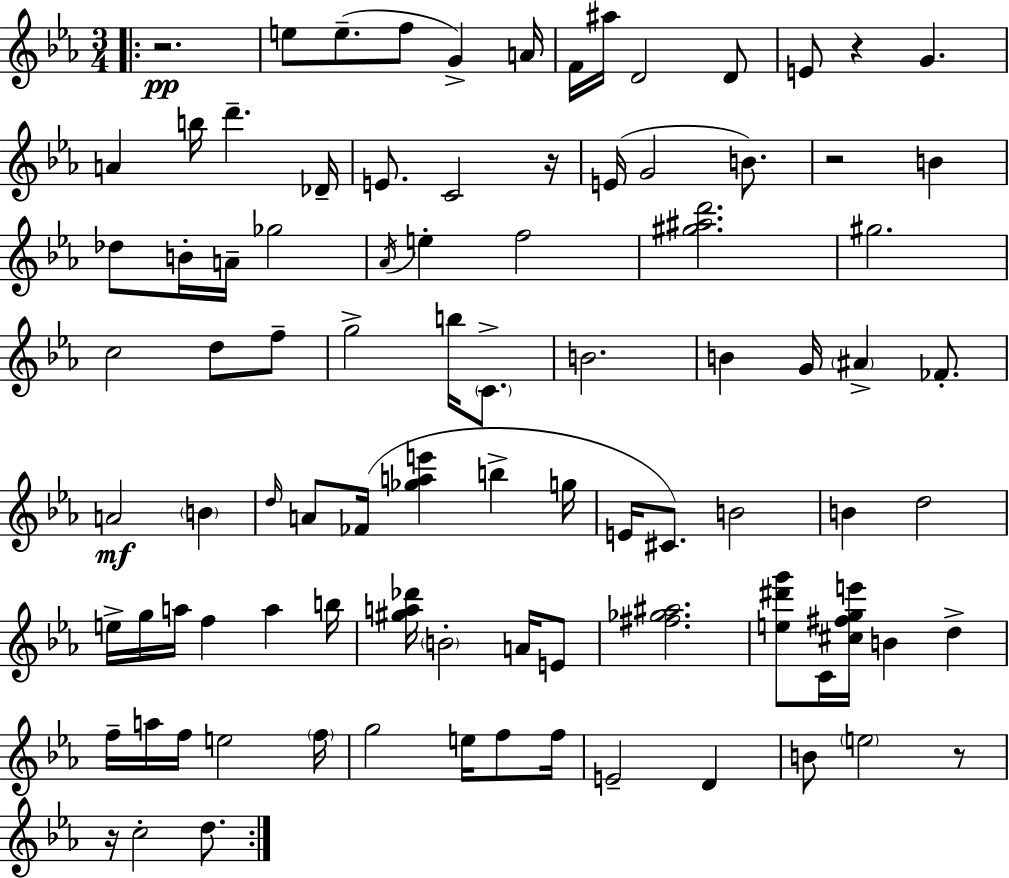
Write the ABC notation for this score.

X:1
T:
M:3/4
L:1/8
K:Eb
|: !pp!z6 | =e (!tenuto!=e3/2 f !accent!G2) =A/2 | F/2 ^a/2 D4 D | =E z2 G3 |
=A2 =b/2 !tenuto!d'3 !tenuto!_D/2 | =E3/2 C4 z/2 | (=E/2 G4 =B3/2) | z4 =B2 |
_d .=B/2 !tenuto!=A/2 _g4 | {/A/2} .=e2 f4 | [^g^ad']6 | ^g6 |
c4 d !tenuto!f | !accent!g4 =b/2 !accent!C3/2 | =B6 | =B2 G/2 !accent!^A2 ._F3/2 |
!mf!=A4 =B2 | {d/2} =A (_F/2 [_g=a=e']2 !accent!=b2 =g/2 | =E/2 ^C3/2) =B4 | =B2 d4 |
!accent!=e/2 g/2 =a/2 f2 =a2 =b/2 | [^g=a_d']/2 .=B4 =A/2 =E | [^f_g^a]6 | [=e^d'g'] C/2 [^c^fg=e']/2 =B2 !accent!=d2 |
!tenuto!f/2 =a/2 f/2 =e4 f/2 | g4 =e/2 f f/2 | !tenuto!=E4 D2 | =B =e4 z |
z/2 .c4 d3/2 :|